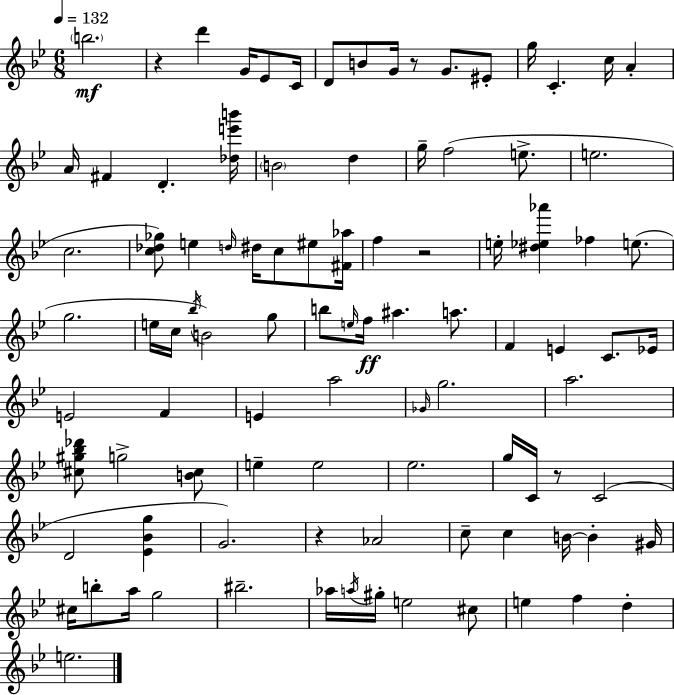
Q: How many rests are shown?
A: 5